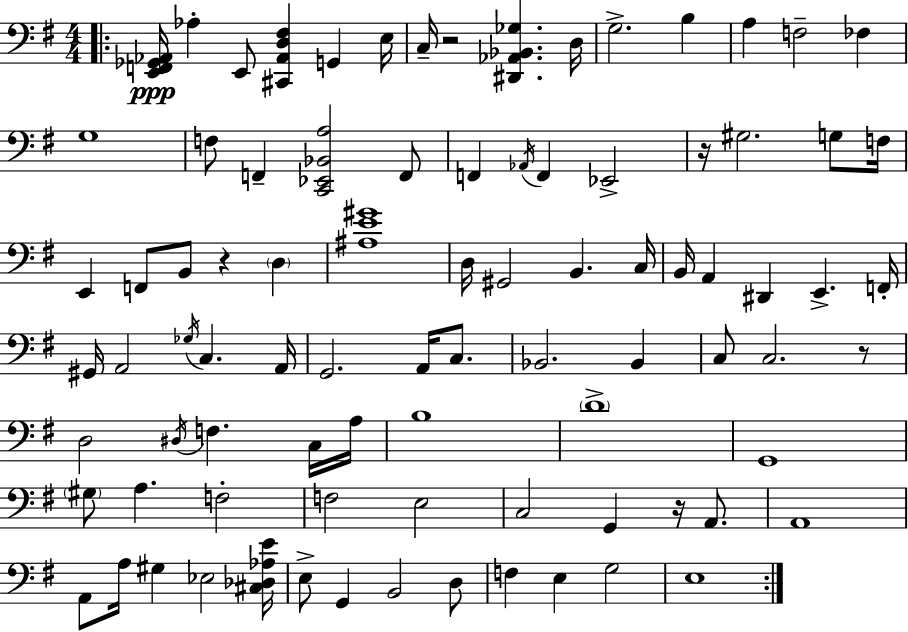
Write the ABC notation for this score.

X:1
T:
M:4/4
L:1/8
K:G clef=bass
|: !ppp![E,,=F,,_G,,_A,,]/2 ._A,2 E,, [^C,,_A,,D,^F,]2 =G,,2 E,/2 | !tenuto!C,/2 z4 [^D,,_A,,_B,,_G,]3 =D,/2 | !accent!G,6 B,2 | A,2 !tenuto!=F,4 _F,2 |
G,8 | =F, !tenuto!=F,,2 [C,,_E,,_B,,A,]4 =F,, | =F,,2 {/_A,,/2} =F,,2 !accent!_E,,4 | z/2 ^G,6 =G, =F,/2 |
E,,2 =F,, B,, z2 D,2 | [^A,E^G]8 | D,/2 ^G,,4 B,,3 C,/2 | B,,/2 A,,2 ^D,,2 !accent!E,,3 .=F,,/2 |
^G,,/2 A,,4 {/_G,/2} C,3 A,,/2 | G,,6 A,,/2 C,3/2 | _B,,6 _B,,2 | C, C,6 z |
D,4 {/^D,/2} =F,3 C,/2 A,/2 | B,8 | !accent!D8 | G,,8 |
^G, A,3 .=F,4 | =F,4 E,4 | C,4 G,,2 z/2 A,,3/2 | A,,8 |
A,, A,/2 ^G,2 _E,4 [^C,_D,_A,=E]/2 | !accent!E, G,,2 B,,4 D, | =F,2 E,2 G,4 | E,8 :|